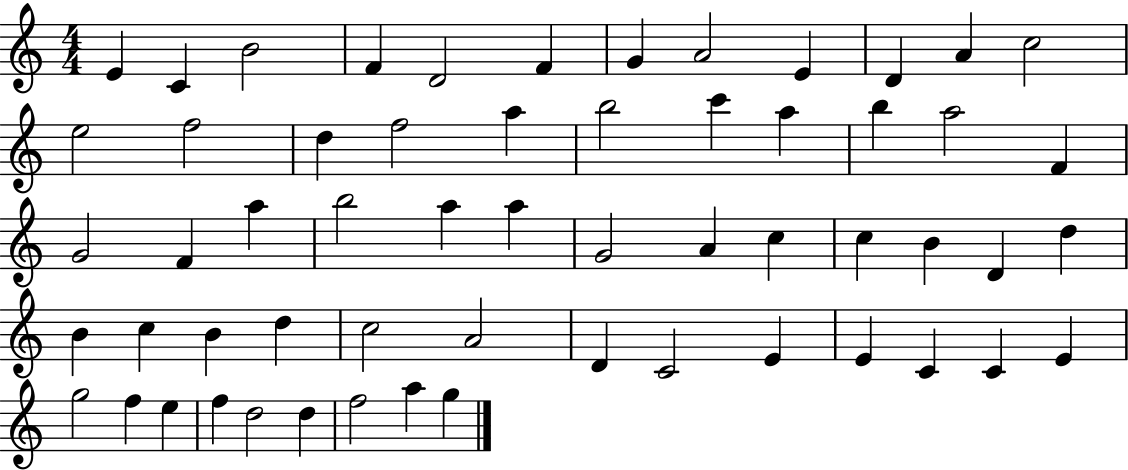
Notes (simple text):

E4/q C4/q B4/h F4/q D4/h F4/q G4/q A4/h E4/q D4/q A4/q C5/h E5/h F5/h D5/q F5/h A5/q B5/h C6/q A5/q B5/q A5/h F4/q G4/h F4/q A5/q B5/h A5/q A5/q G4/h A4/q C5/q C5/q B4/q D4/q D5/q B4/q C5/q B4/q D5/q C5/h A4/h D4/q C4/h E4/q E4/q C4/q C4/q E4/q G5/h F5/q E5/q F5/q D5/h D5/q F5/h A5/q G5/q